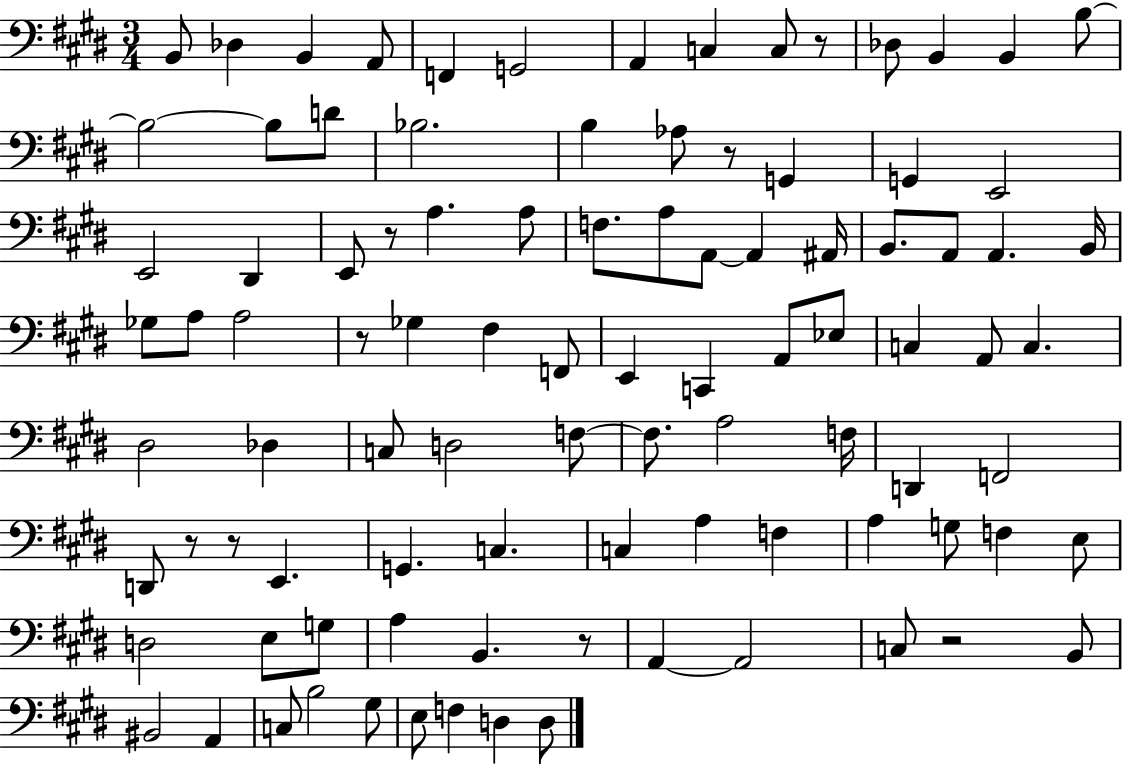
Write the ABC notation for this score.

X:1
T:
M:3/4
L:1/8
K:E clef=bass
B,, _D,2 B,,2 A,, | =F,,2 =G,,4 | A,,2 =C,2 =C, z | _D, B,,2 B,,2 B,- |
B,4- B, =D | _B,6 | B,2 _A, z =G,,2 | =G,,2 E,,4 |
E,,4 D,,2 | E,, z A,3 A, | =F,3/2 A, A,,- A,,2 ^A,,/2 | B,,3/2 A,, A,,3 B,,/2 |
_G, A, A,4 | z _G,2 F,2 =F,, | E,,2 =C,,2 A,, _E, | =C,2 A,, =C,3 |
D,4 _D,2 | =C, =D,4 =F,- | =F,3/2 A,4 =F,/2 | =D,,2 =F,,4 |
=D,, z z E,,3 | =G,,3 =C,3 | =C,2 A,2 =F,2 | A,2 =G, =F,2 E, |
=D,4 E, =G, | A,2 B,,3 z | A,,2- A,,4 | =C, z4 B,, |
^B,,4 A,,2 | =C, B,4 G, | E, =F,2 =D,2 =D, |]